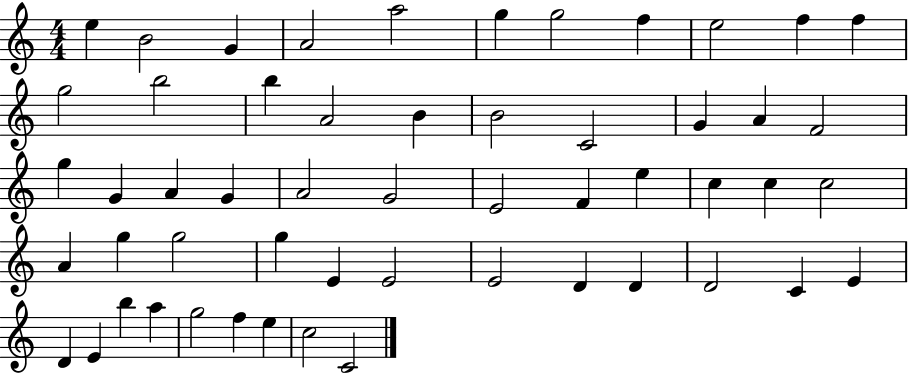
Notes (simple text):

E5/q B4/h G4/q A4/h A5/h G5/q G5/h F5/q E5/h F5/q F5/q G5/h B5/h B5/q A4/h B4/q B4/h C4/h G4/q A4/q F4/h G5/q G4/q A4/q G4/q A4/h G4/h E4/h F4/q E5/q C5/q C5/q C5/h A4/q G5/q G5/h G5/q E4/q E4/h E4/h D4/q D4/q D4/h C4/q E4/q D4/q E4/q B5/q A5/q G5/h F5/q E5/q C5/h C4/h